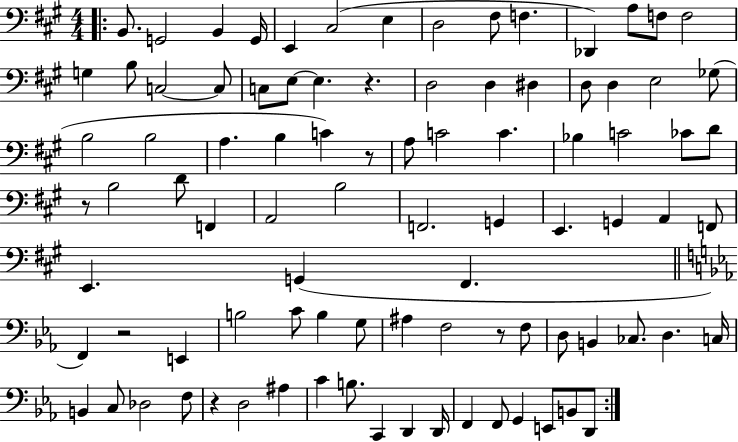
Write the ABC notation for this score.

X:1
T:
M:4/4
L:1/8
K:A clef=bass
|: B,,3/2 =G,,4 B,,2 =G,,/2 | E,,2 (C,4 E,2 | D,4 F, =F,3 | _D,,2) A, =F, =F,4 |
=G,2 B, =C,4- =C, | =C, E,- E,3 z3 | D,4 D,2 ^D,2 | D, D,2 E,4 (_G, |
B,4 B,4 | A,3 B,2 =C2) z | A, =C4 =C3 | _B,2 =C4 _C D |
z B,4 D =F,,2 | A,,4 B,4 | =F,,6 =G,,2 | E,,3 =G,,2 A,,2 =F,, |
E,,3 (=G,,2 F,,3 ||
K:Eb clef=bass
F,,2) z4 =E,,2 | =B,4 C =B,2 G, | ^A,2 F,4 z F, | D, =B,,2 _C,3/2 D,3 =C,/2 |
=B,,2 C, _D,4 F, | z2 D,4 ^A,2 | C2 =B,3/2 C,,2 D,,2 D,,/2 | F,,2 F,, G,,2 =E,, =B,, D,, :|